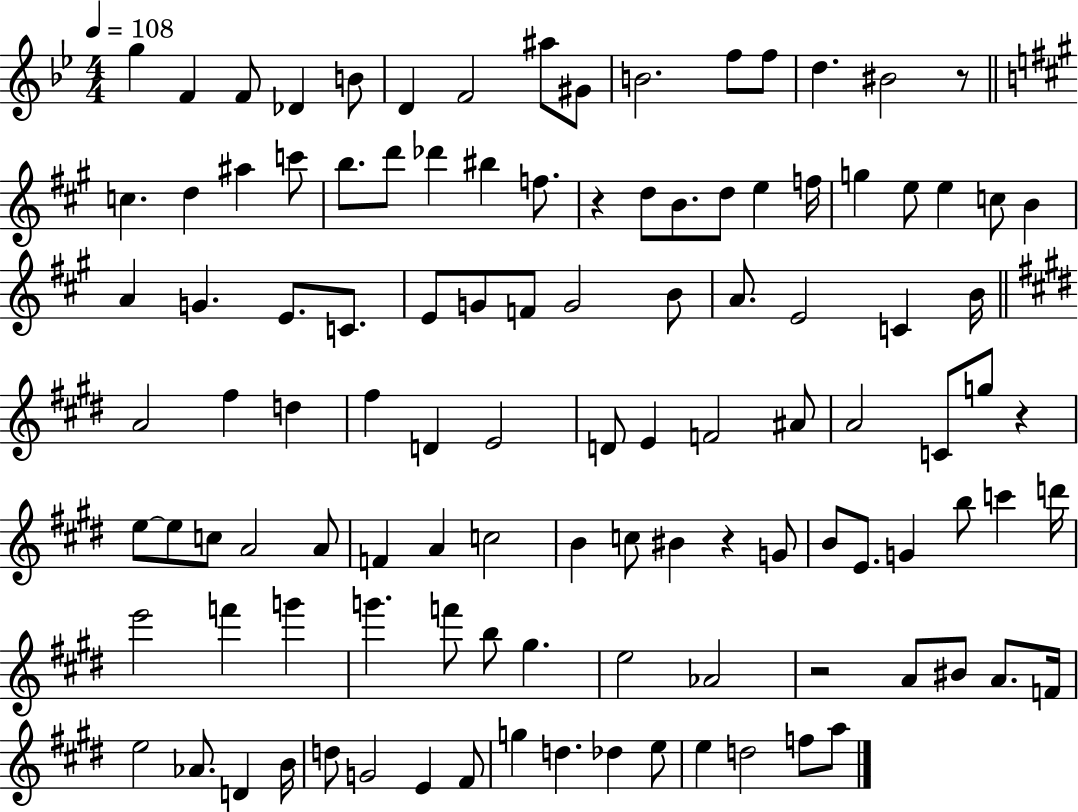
{
  \clef treble
  \numericTimeSignature
  \time 4/4
  \key bes \major
  \tempo 4 = 108
  g''4 f'4 f'8 des'4 b'8 | d'4 f'2 ais''8 gis'8 | b'2. f''8 f''8 | d''4. bis'2 r8 | \break \bar "||" \break \key a \major c''4. d''4 ais''4 c'''8 | b''8. d'''8 des'''4 bis''4 f''8. | r4 d''8 b'8. d''8 e''4 f''16 | g''4 e''8 e''4 c''8 b'4 | \break a'4 g'4. e'8. c'8. | e'8 g'8 f'8 g'2 b'8 | a'8. e'2 c'4 b'16 | \bar "||" \break \key e \major a'2 fis''4 d''4 | fis''4 d'4 e'2 | d'8 e'4 f'2 ais'8 | a'2 c'8 g''8 r4 | \break e''8~ e''8 c''8 a'2 a'8 | f'4 a'4 c''2 | b'4 c''8 bis'4 r4 g'8 | b'8 e'8. g'4 b''8 c'''4 d'''16 | \break e'''2 f'''4 g'''4 | g'''4. f'''8 b''8 gis''4. | e''2 aes'2 | r2 a'8 bis'8 a'8. f'16 | \break e''2 aes'8. d'4 b'16 | d''8 g'2 e'4 fis'8 | g''4 d''4. des''4 e''8 | e''4 d''2 f''8 a''8 | \break \bar "|."
}